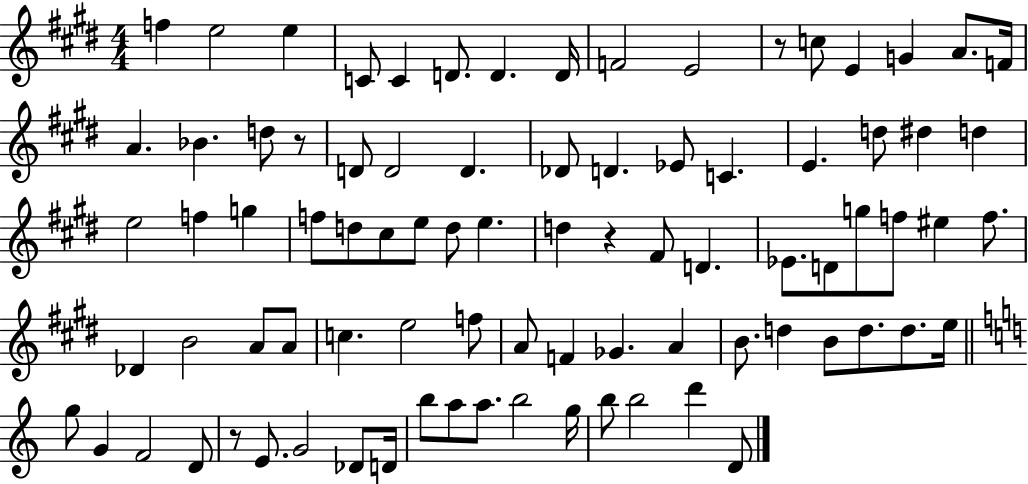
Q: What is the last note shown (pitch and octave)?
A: D4